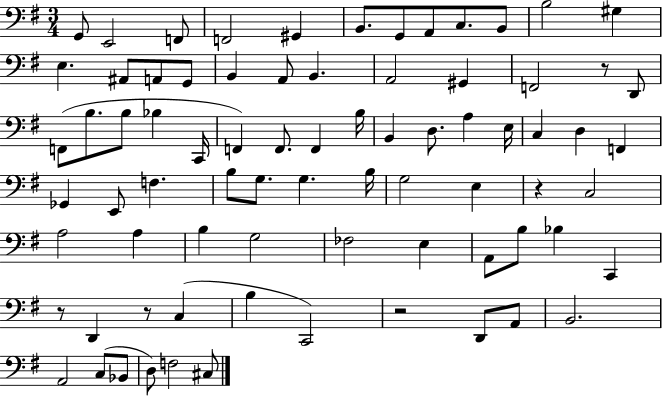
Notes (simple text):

G2/e E2/h F2/e F2/h G#2/q B2/e. G2/e A2/e C3/e. B2/e B3/h G#3/q E3/q. A#2/e A2/e G2/e B2/q A2/e B2/q. A2/h G#2/q F2/h R/e D2/e F2/e B3/e. B3/e Bb3/q C2/s F2/q F2/e. F2/q B3/s B2/q D3/e. A3/q E3/s C3/q D3/q F2/q Gb2/q E2/e F3/q. B3/e G3/e. G3/q. B3/s G3/h E3/q R/q C3/h A3/h A3/q B3/q G3/h Fb3/h E3/q A2/e B3/e Bb3/q C2/q R/e D2/q R/e C3/q B3/q C2/h R/h D2/e A2/e B2/h. A2/h C3/e Bb2/e D3/e F3/h C#3/e